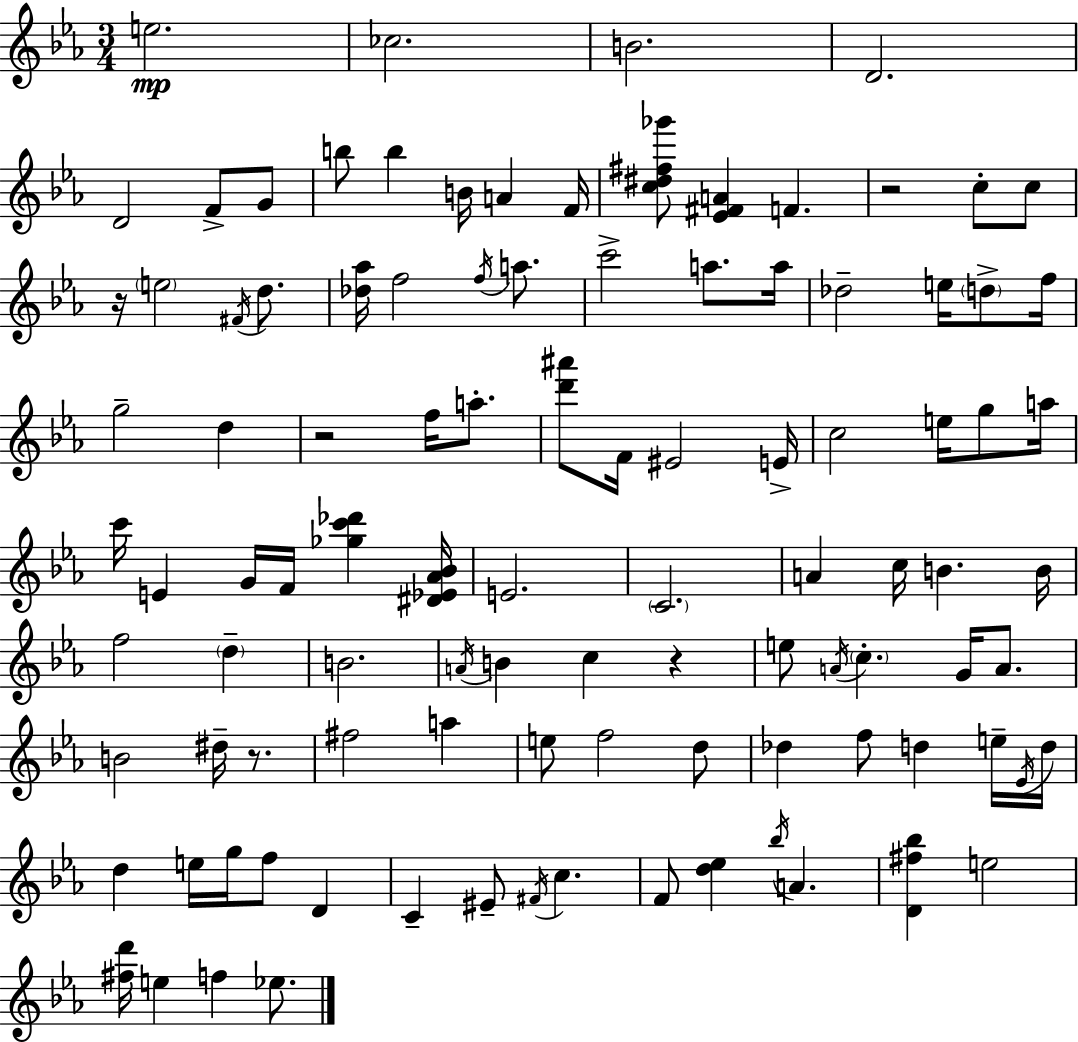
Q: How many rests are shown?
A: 5